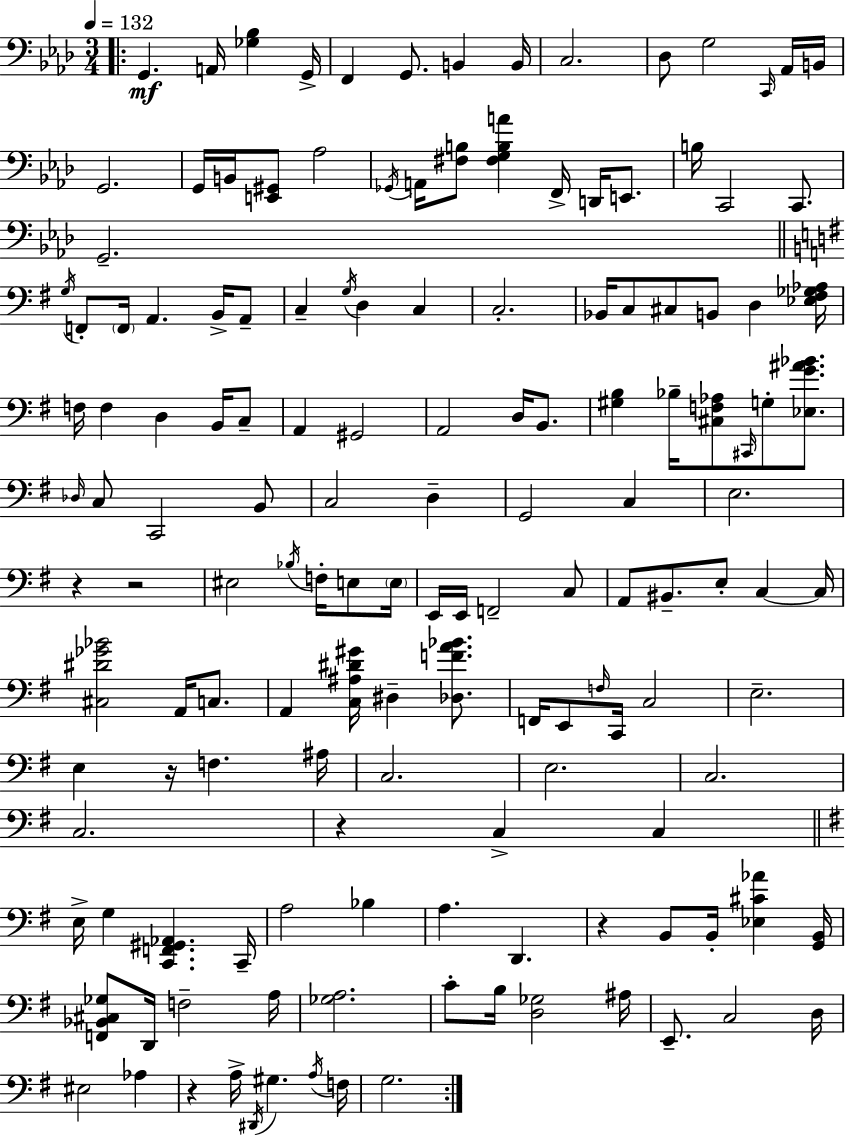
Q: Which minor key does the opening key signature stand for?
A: F minor